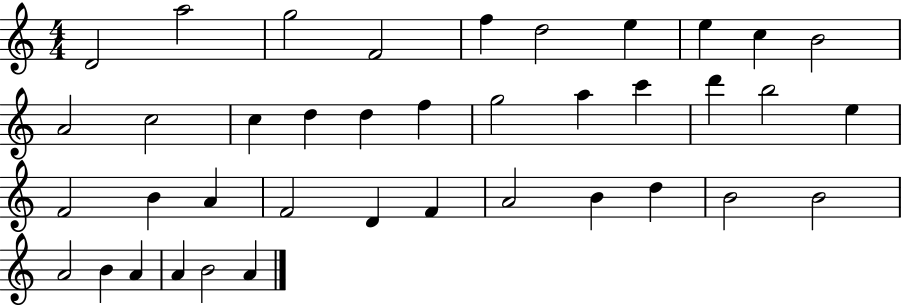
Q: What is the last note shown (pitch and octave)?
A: A4